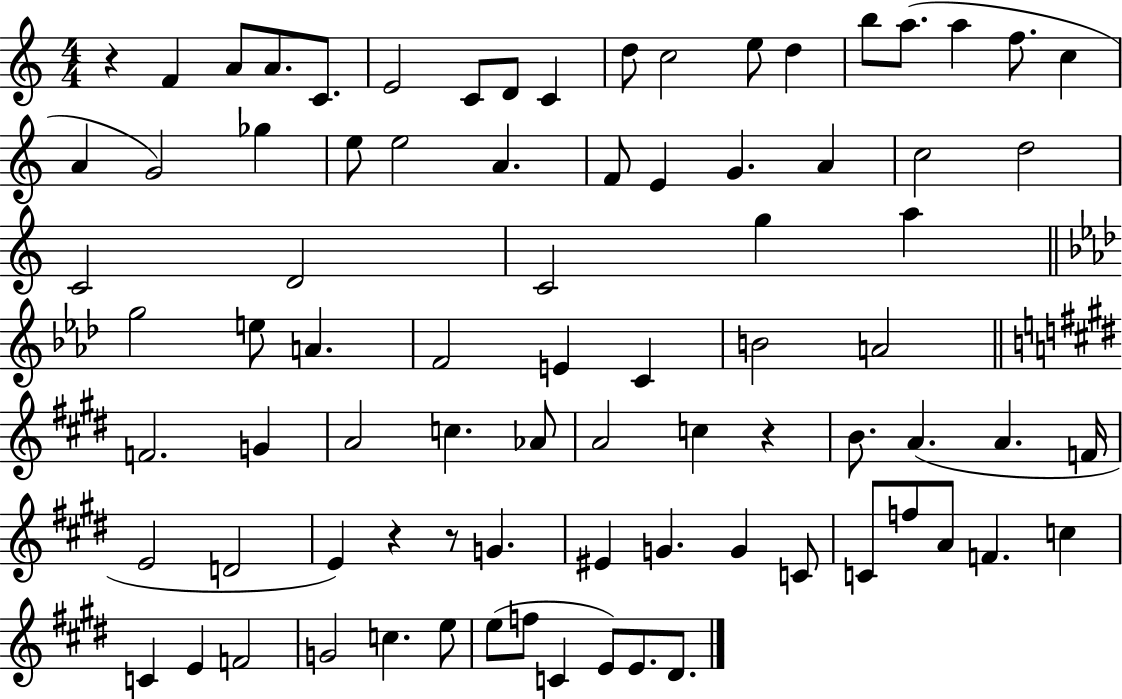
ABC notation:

X:1
T:
M:4/4
L:1/8
K:C
z2 F2 A A3/2 C3/2 | E4 C D C2 | d c4 e d2 | b (a3/2 a2 f3/2 c2 |
A2 G4) _g2 | e e4 A3 | F E2 G3 A2 | c4 d4 |
C4 D4 | C4 g2 a2 ||
K:Fm
g4 =e =A3 | F4 =E2 C2 | =B4 =A4 ||
K:E
=F6 =G2 | A4 =c3 _A | A4 =c2 z2 | B3/2 (A3 A3 =F/2 |
E4 =D4 | E2) z2 z =G3 | ^E2 =G3 =G2 =C | =C =f A =F3 =c2 |
=C2 E2 =F4 | =G4 =c3 e | (e =f =C2 E) E3/2 D3/2 |]